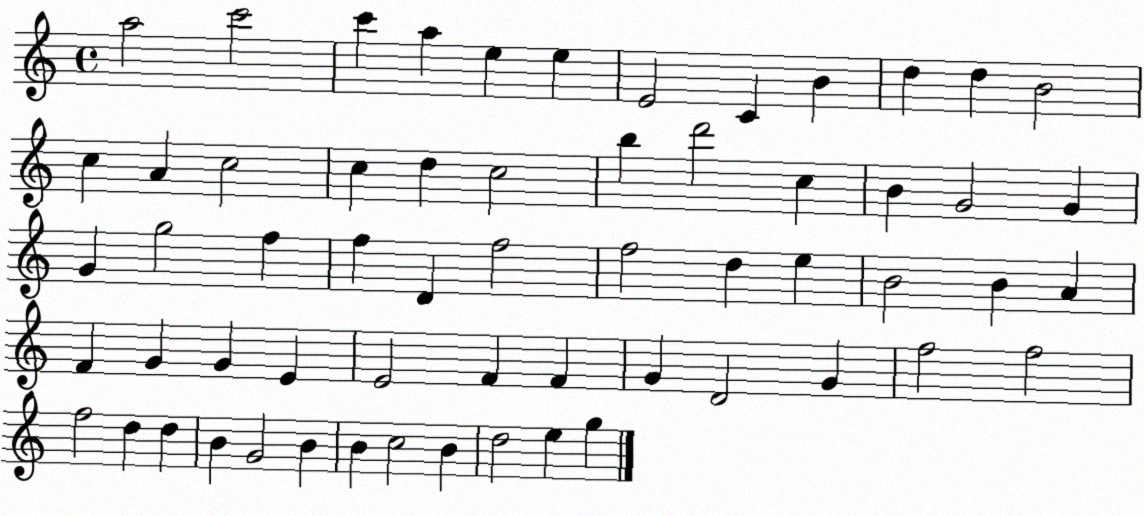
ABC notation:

X:1
T:
M:C
L:1/8
K:C
a4 c'4 | c'2 a2 e2 e2 | E4 C2 B2 | d2 d2 B4 |
c2 A2 c4 | c2 d2 c4 | b2 d'4 c2 | B2 G4 G2 |
G2 g4 f2 | f2 D2 f4 | f4 d2 e2 | B4 B2 A2 |
F2 G2 G2 E2 | E4 F2 F2 | G2 D4 G2 | f4 f4 |
f4 d2 d2 | B2 G4 B2 | B2 c4 B2 | d4 e2 g2 |]